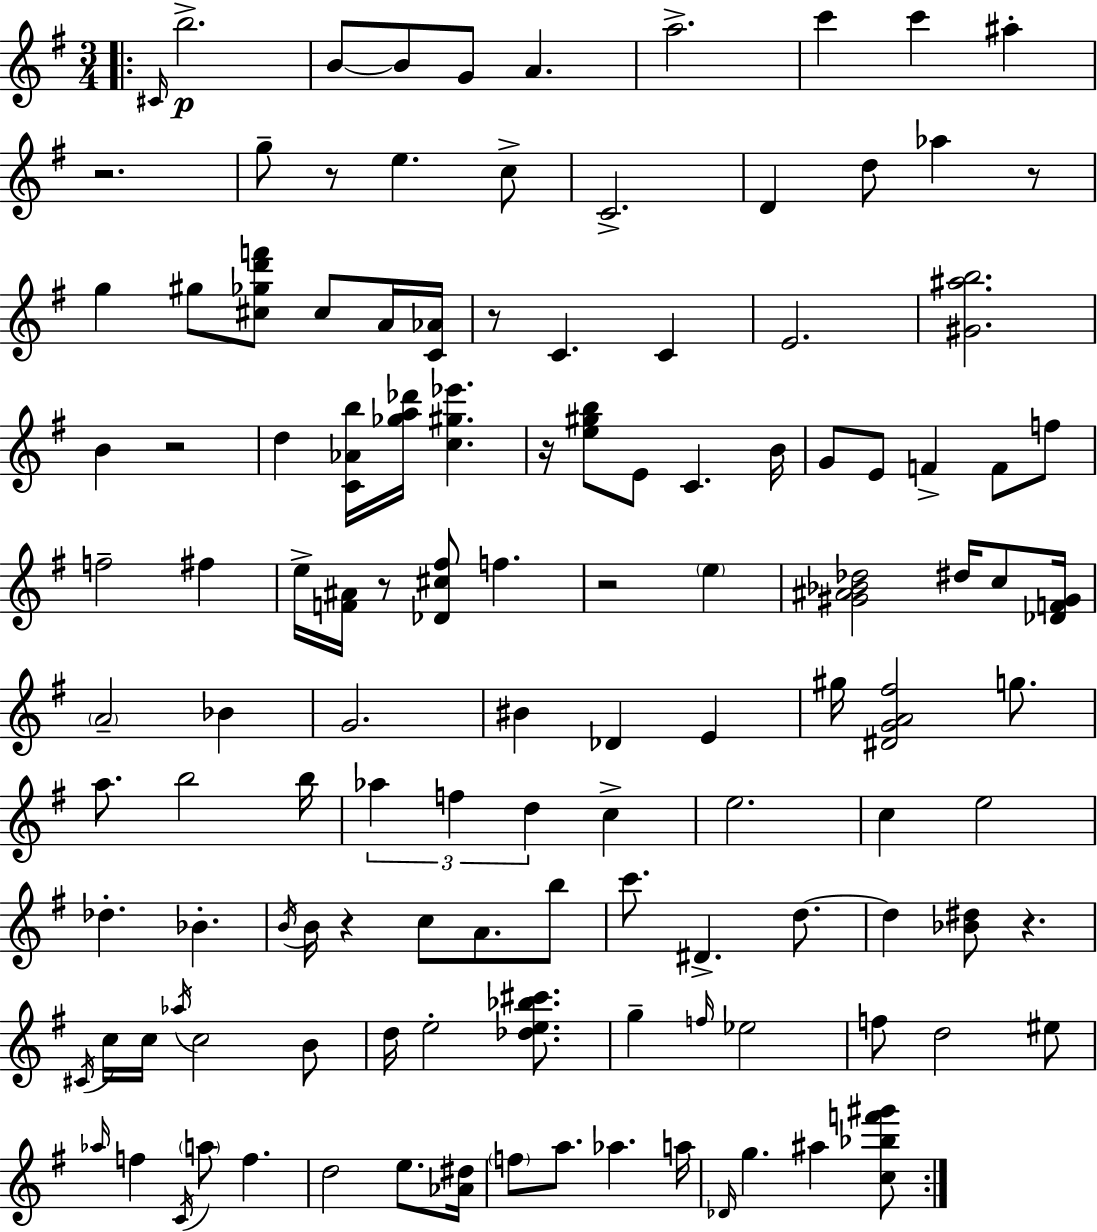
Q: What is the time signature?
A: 3/4